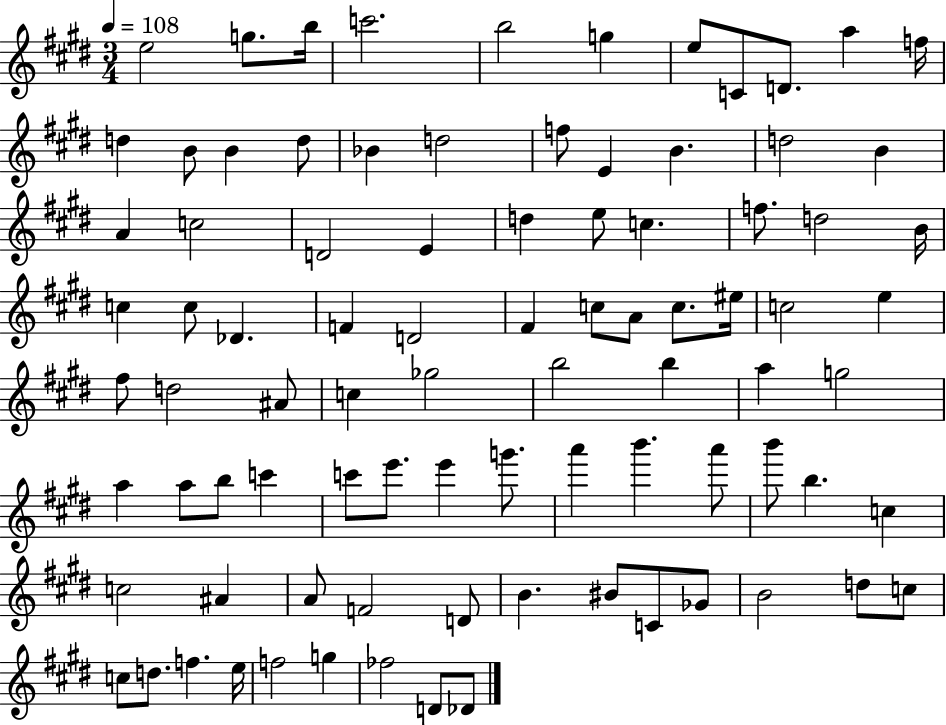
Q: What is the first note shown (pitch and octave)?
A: E5